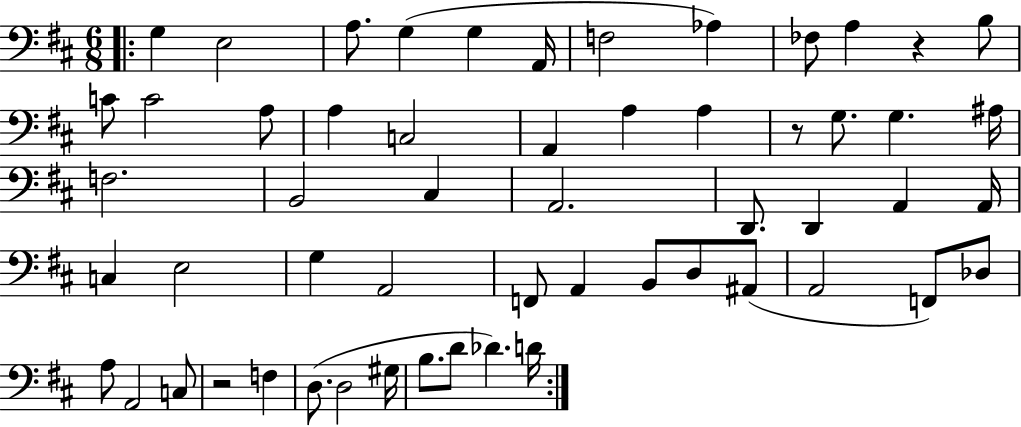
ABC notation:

X:1
T:
M:6/8
L:1/8
K:D clef=bass
|: G,2 E,4 | A,3/2 (G,2 G,2 A,,/2 | =F,4 _A,2) | _F, A,2 z2 B, |
=C =C4 A, | A,2 =C,4 | A,,2 A,2 A,2 | z G,3/2 G,3 ^A,/2 |
=F,6 | B,,4 C,2 | A,,6 | D,,3/2 D,,2 A,,2 A,,/2 |
=C,2 E,4 | G,2 A,,4 | =F,, A,,2 B,, D, (^A,, | A,,4 =F,,) _D, |
A, A,,4 =C, | z4 =F,2 | (D,3/2 D,4 ^G,/2 | B,3/2 D _D3) =D/2 :|